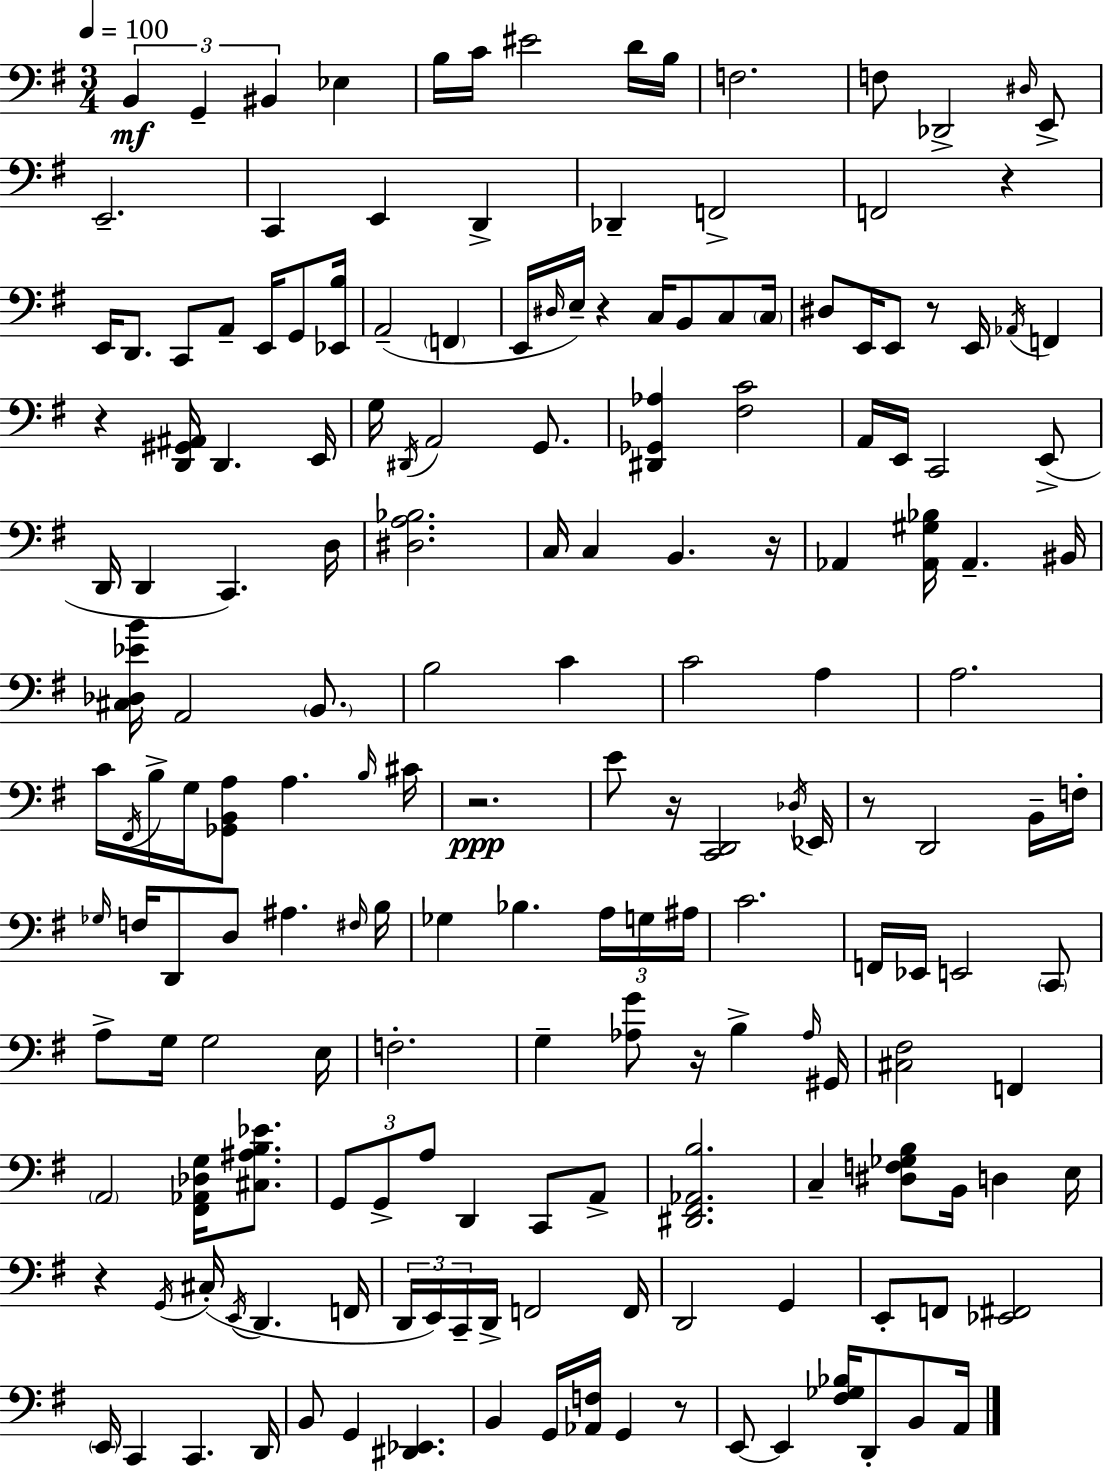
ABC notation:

X:1
T:
M:3/4
L:1/8
Q:1/4=100
K:Em clef=bass
(3!mf!B,,2 !tenuto!G,,2 ^B,,2 _E,2 | B,/2 C/2 ^E4 D/2 B,/2 | =F,6 | =F, !accent!_D,,4 {^D,/2} !accent!E,, |
!tenuto!E,,6 | C,,2 E,,2 !accent!D,,2 | !tenuto!_D,,2 !accent!=F,,4 | =F,,4 z2 |
E,,/2 D,,3/2 C,, !tenuto!A,, E,,/2 G,, [_E,,B,]/2 | (!tenuto!A,,4 =F,,2 | E,,/2 {^D,/2} !tenuto!E,/2) z2 C,/2 B,, C, C,/2 | ^D, E,,/2 E,, z E,,/2 {/_A,,/2} =F,,2 |
z2 [D,,^G,,^A,,]/2 D,,3 E,,/2 | G,/2 {/^D,,/2} A,,4 G,,3/2 | [^D,,_G,,_A,]2 [F,C]4 | A,,/2 E,,/2 C,,4 (!accent!E,, |
D,,/2 D,,2 C,,3) D,/2 | [^D,A,_B,]6 | C,/2 C,2 B,,3 z/2 | _A,,2 [_A,,^G,_B,]/2 !tenuto!_A,,3 ^B,,/2 |
[^C,_D,_EB]/2 A,,4 B,,3/2 | B,4 C2 | C4 A,2 | A,6 |
C/2 {/F,,/2} !accent!B,/2 G,/2 [_G,,B,,A,] A,3 {B,/2} ^C/2 | !ppp!z6 | E z/2 [C,,D,,]4 {/_D,/2} _E,,/2 | z D,,4 !tenuto!B,,/2 .=F,/2 |
{_G,/2} =F,/2 D,, D, ^A,3 {^F,/2} B,/2 | _G,2 _B,3 (3A,/2 =G,/2 ^A,/2 | C6 | =F,,/2 _E,,/2 =E,,4 C,, |
!accent!A, G,/2 G,4 E,/2 | .=F,6 | !tenuto!G,2 [_A,G] z/2 !accent!B,2 {_A,/2} ^G,,/2 | [^C,F,]4 =F,,2 |
A,,4 [F,,_A,,_D,G,]/2 [^C,^A,B,_E]3/2 | (3G,, !accent!G,, A, D,,2 C,, !accent!A,, | [^D,,F,,_A,,B,]6 | !tenuto!C,2 [^D,=F,_G,B,] B,,/2 =D,2 E,/2 |
z2 {/G,,/2} (.^C,/2 {/E,,/2} D,,3 =F,,/2 | (3D,,/2 E,,/2) !tenuto!C,,/2 !accent!D,,/2 =F,,4 =F,,/2 | D,,4 G,,2 | .E,, =F,, [_E,,^F,,]4 |
E,,/2 C,,2 C,,3 D,,/2 | B,, G,,2 [^D,,_E,,]3 | B,,2 G,,/2 [_A,,=F,]/2 G,,2 z | E,,- E,,2 [F,_G,_B,]/2 .D,, =B,, A,,/2 |]